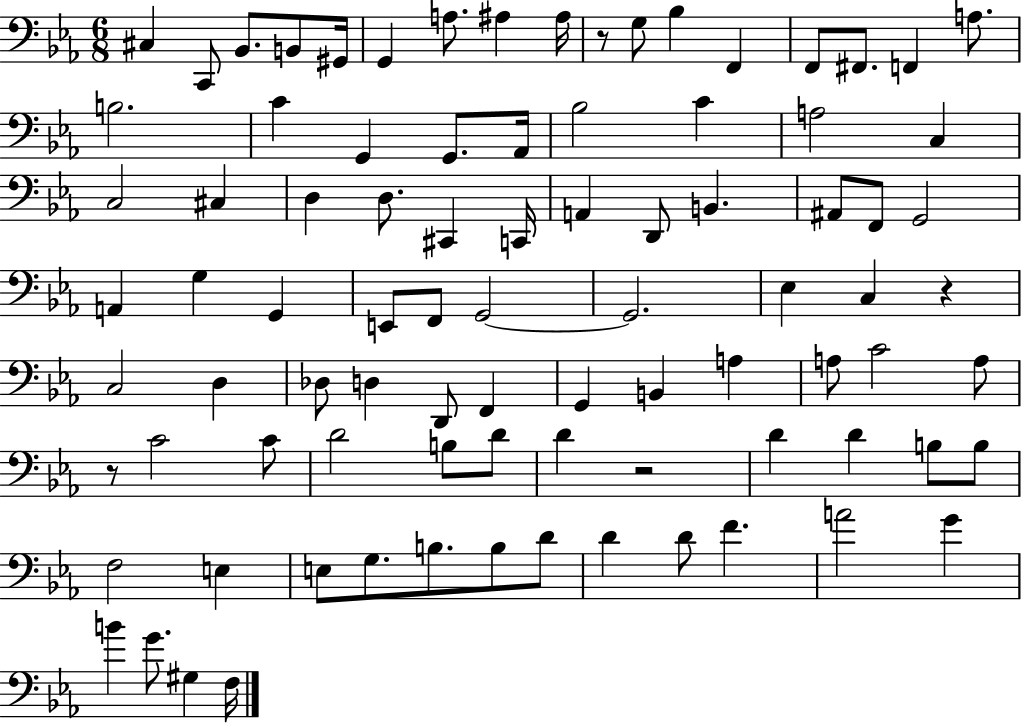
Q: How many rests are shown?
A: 4